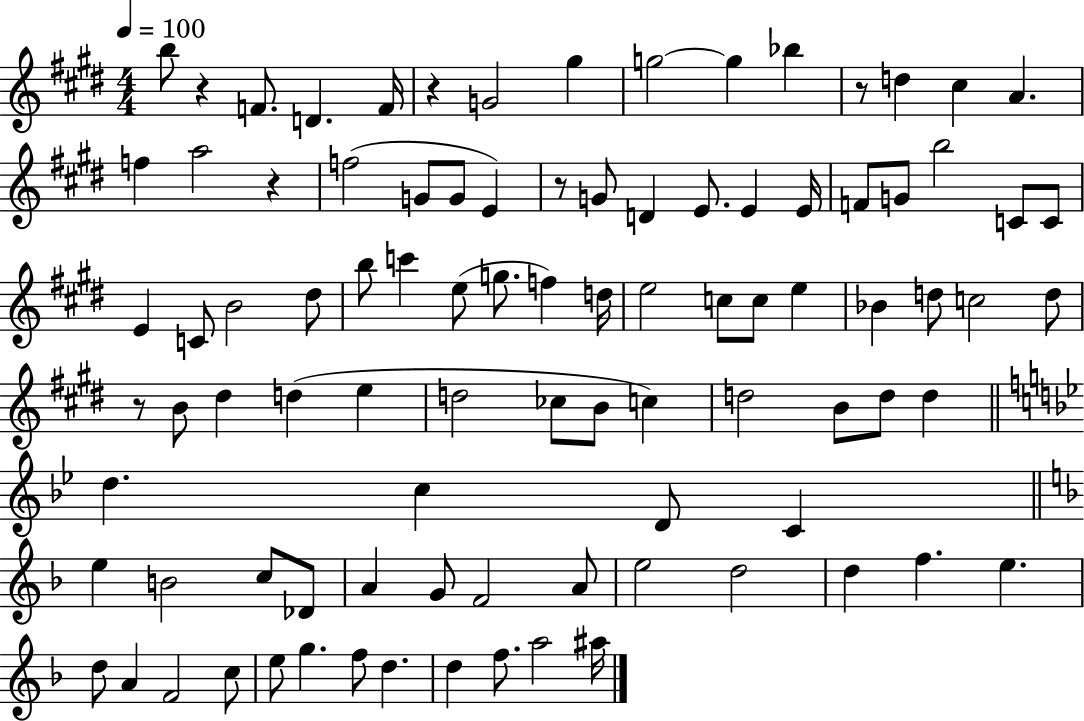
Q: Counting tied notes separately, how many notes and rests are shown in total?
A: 93